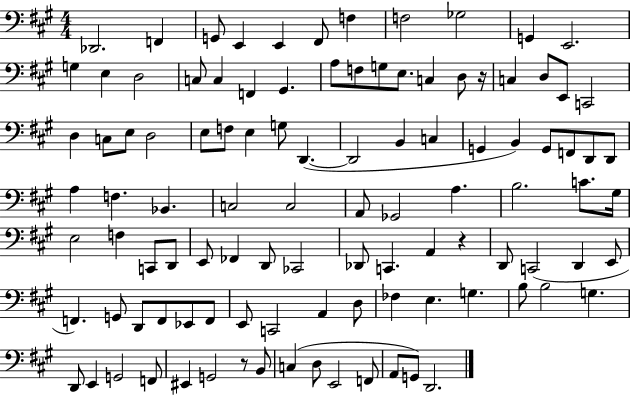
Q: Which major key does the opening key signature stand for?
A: A major